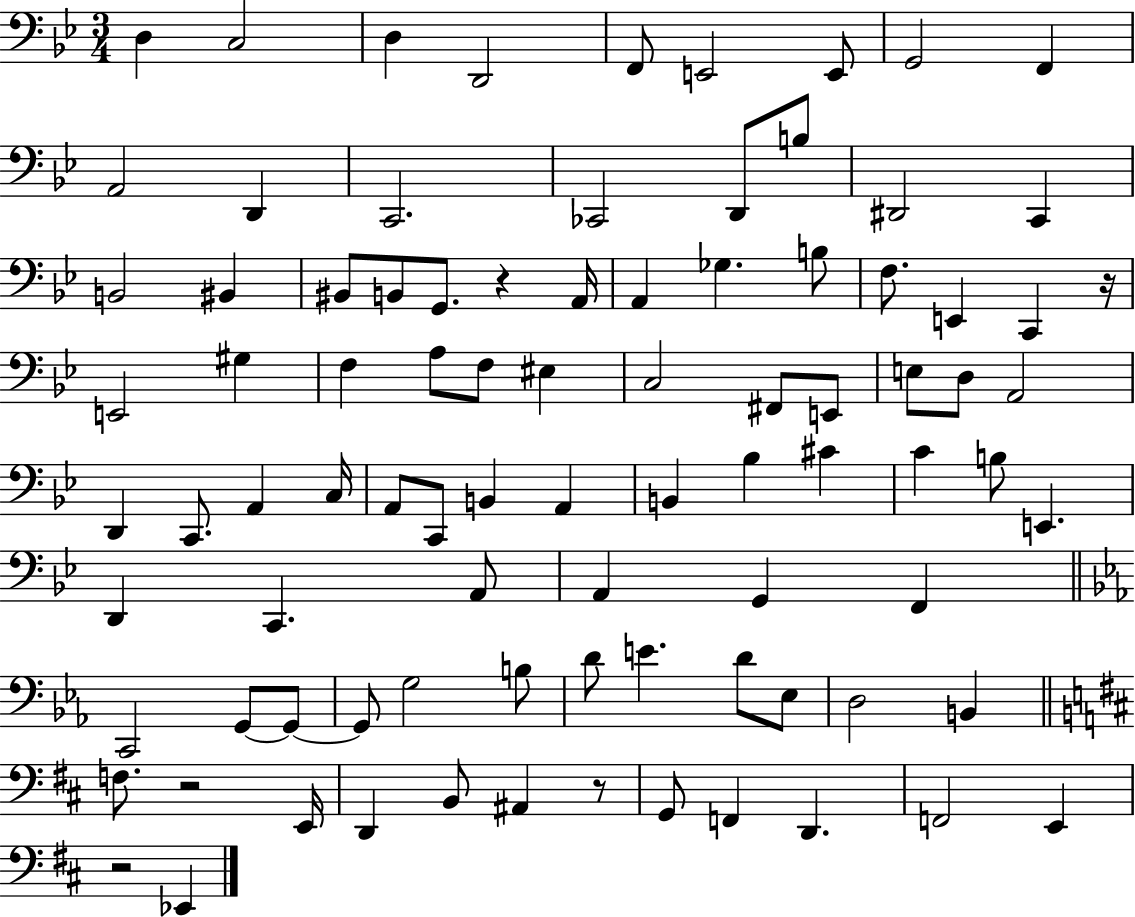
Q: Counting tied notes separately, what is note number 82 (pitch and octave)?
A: F2